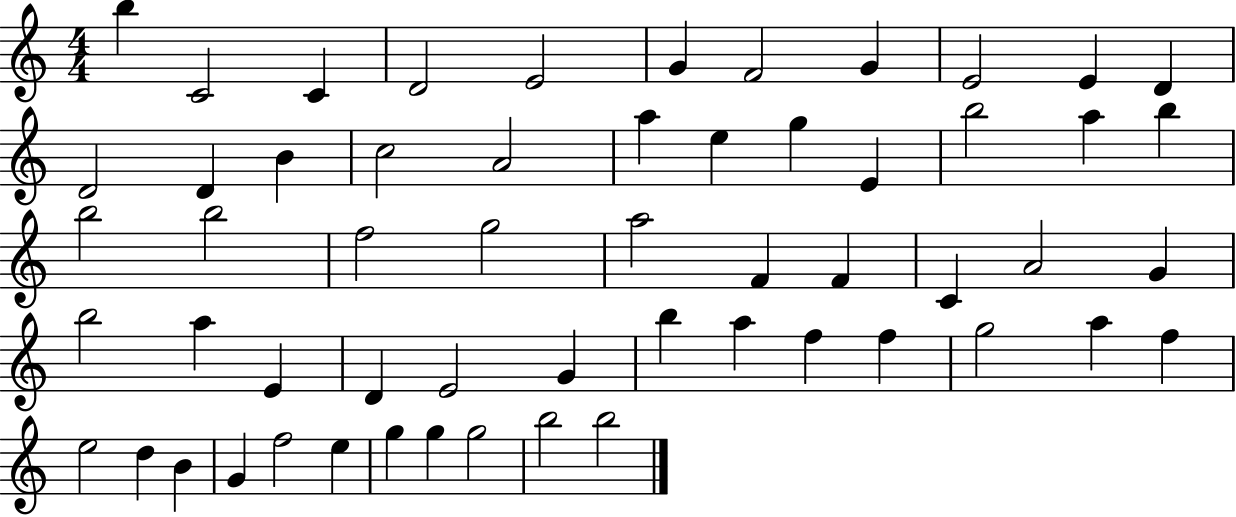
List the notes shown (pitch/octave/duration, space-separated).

B5/q C4/h C4/q D4/h E4/h G4/q F4/h G4/q E4/h E4/q D4/q D4/h D4/q B4/q C5/h A4/h A5/q E5/q G5/q E4/q B5/h A5/q B5/q B5/h B5/h F5/h G5/h A5/h F4/q F4/q C4/q A4/h G4/q B5/h A5/q E4/q D4/q E4/h G4/q B5/q A5/q F5/q F5/q G5/h A5/q F5/q E5/h D5/q B4/q G4/q F5/h E5/q G5/q G5/q G5/h B5/h B5/h